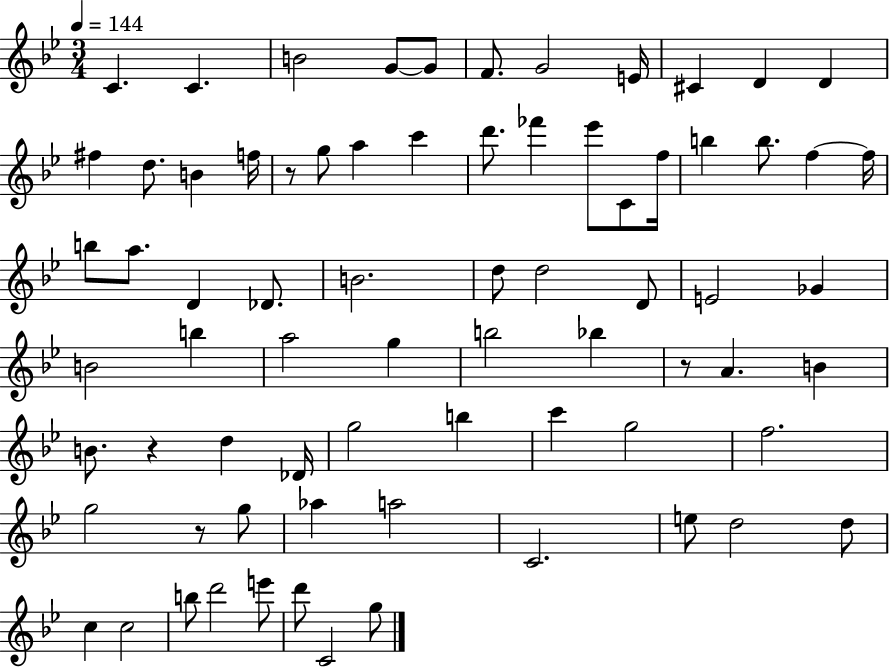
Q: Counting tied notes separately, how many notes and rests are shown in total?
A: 73